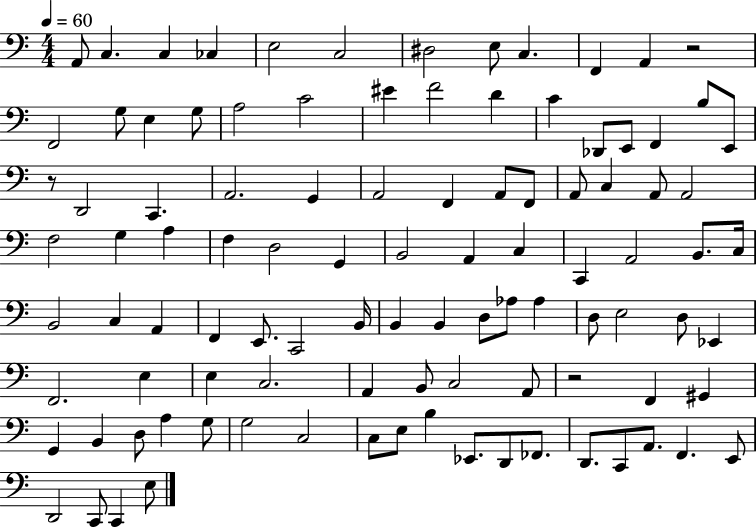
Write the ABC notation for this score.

X:1
T:
M:4/4
L:1/8
Q:1/4=60
K:C clef=bass
A,, C,3 C,2 _C,2 | E,4 C,4 | ^D,4 E, C,3 | F,,2 A,,2 z4 |
F,,4 G, E,2 G, | A,4 C4 | ^E2 F4 D2 | C2 _D,, E,, F,,2 B, E,, |
z D,,4 C,,3 | A,,6 G,,2 | A,,4 F,,2 A,, F,, | A,, C,2 A,, A,,4 |
F,4 G,2 A,2 | F,2 D,4 G,,2 | B,,4 A,,2 C,2 | C,,2 A,,4 B,,3/2 C,/2 |
B,,4 C,2 A,,2 | F,,2 E,,3/2 C,,4 B,,/2 | B,,2 B,,2 D, _A, _A,2 | D, E,4 D, _E,,2 |
F,,6 E,2 | E,2 C,6 | A,,2 B,, C,4 A,, | z4 F,,2 ^G,,2 |
G,,2 B,,2 D, A,2 G, | G,4 C,4 | C, E, B,2 _E,,3/2 D,, _F,,3/2 | D,,3/2 C,, A,,3/2 F,,3 E,, |
D,,4 C,, C,,2 E, |]